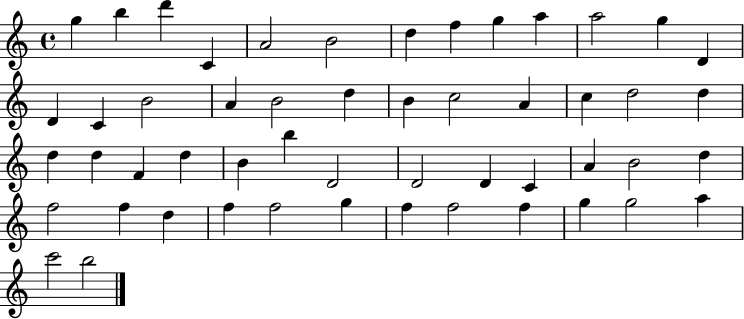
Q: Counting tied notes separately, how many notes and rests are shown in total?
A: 52